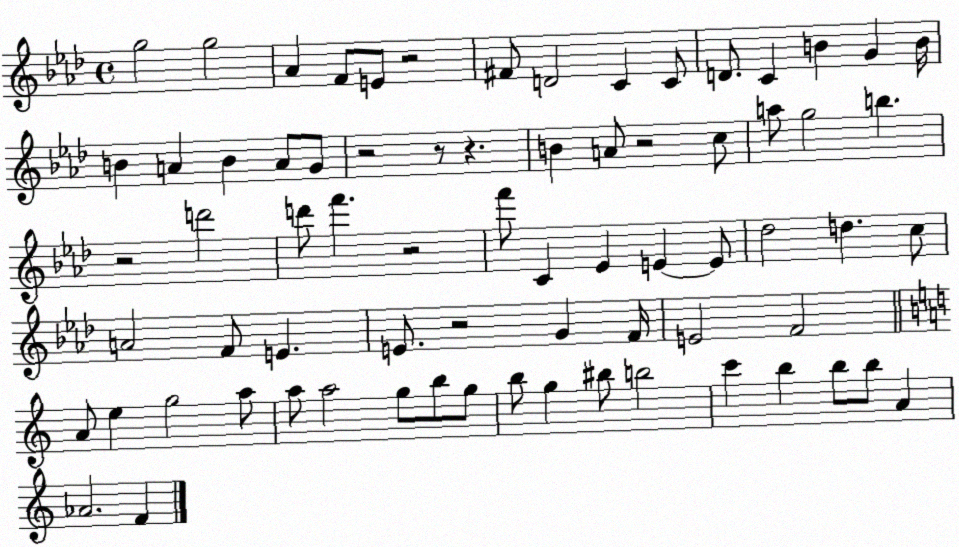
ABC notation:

X:1
T:
M:C
L:1/8
K:Ab
g4 g4 | A2 F =E z4 | ^F =D4 C2 C | =D3/2 C2 =B2 G2 =B/2 |
=B2 =A2 =B2 =A G | z4 z z3 | =B2 =A z4 c | =a g4 =b3 |
z4 =d'4 | =d' f'3 z4 | f' C2 E2 =E2- =E | d4 =d3 c |
=A4 F =E3 | =E3/2 z4 G2 F/2 | =E4 F4 ||
K:C
A e2 g4 a | a a4 g b g | b g2 ^b =b4 | c'2 b2 b b A2 |
_A6 F2 |]